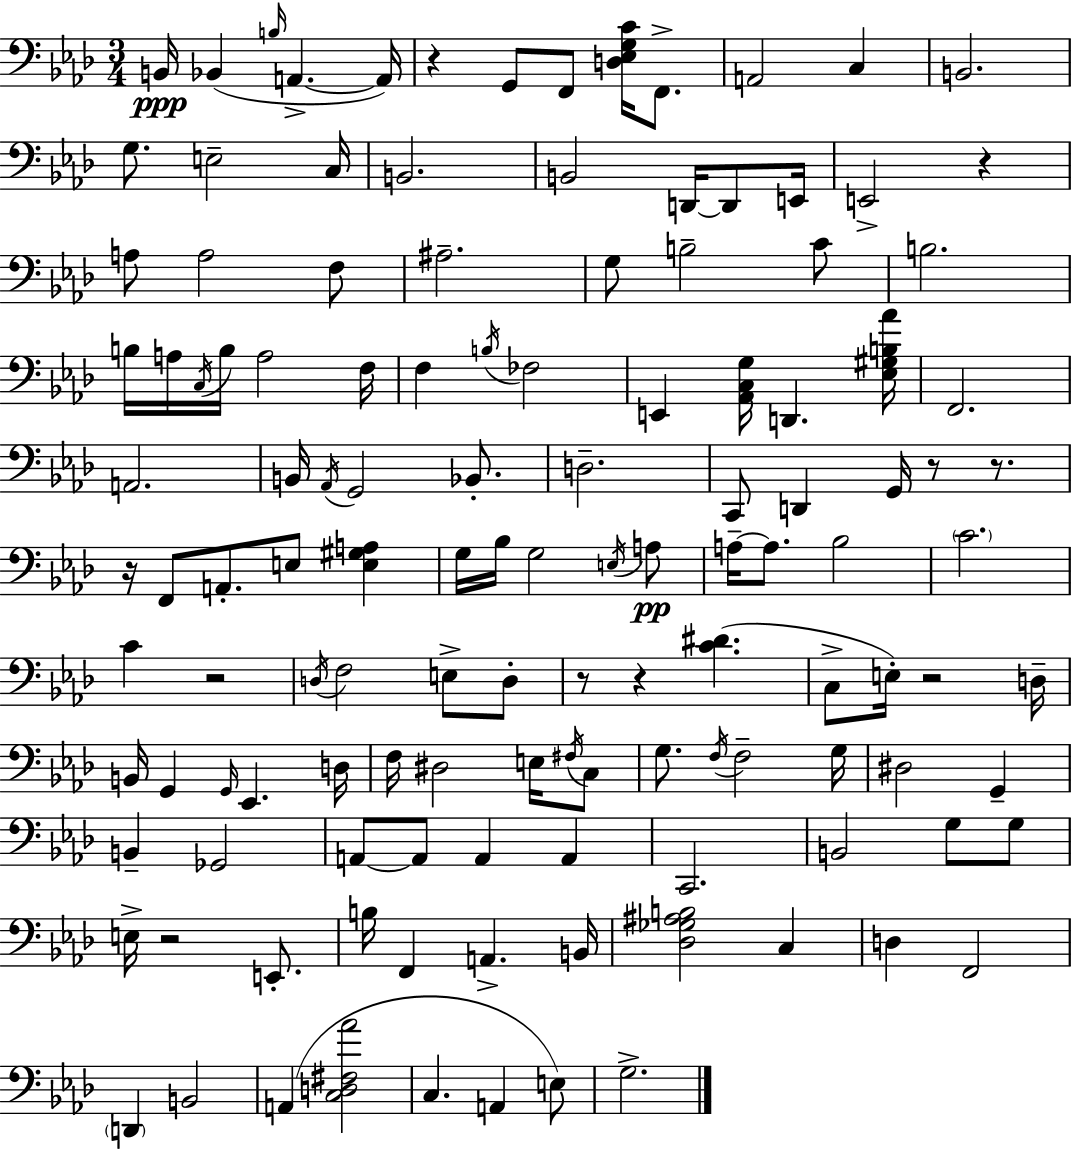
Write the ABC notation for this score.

X:1
T:
M:3/4
L:1/8
K:Ab clef=bass
!ppp!=B,,/2 (_B,,2 {=B,/2} !accent!=A,,3- =A,,/2) | z2 G,, F,, [=D,E,G,C]/2 !accent!F,,3/2 | =A,,4 C,2 | =B,,6 |
G,3/2 !tenuto!=E,4 C,/2 | =B,,6 | =B,,4 =D,,/2- =D,, =E,,/2 | !accent!=E,,4 z2 |
=A, =A,4 F, | !tenuto!^A,6 | G, !tenuto!=B,4 C | =B,6 |
=B,/2 =A,/2 {/C,/2} =B,/2 =A,4 F,/2 | F,2 {/=B,/2} _F,4 | =E,,2 [A,,C,G,]/2 =D,,3 [_E,^G,=B,A]/2 | F,,6 |
=A,,6 | =B,,/2 {/A,,/2} G,,4 ._B,,3/2 | !tenuto!=D,6 | C,, =D,,2 G,,/2 z z3/2 |
z/2 F,, .=A,,3/2 =E, [=E,^G,=A,]2 | G,/2 B,/2 G,4 {/=E,/2} !pp!=A, | !tenuto!=A,/2- =A,3/2 B,4 | C6 |
C2 z4 | {/=D,/2} F,4 !accent!=E, .=D, | z z2 ([C^D]3 | !accent!C, .=E,/2) z4 !tenuto!=D,/2 |
=B,,/2 G,,2 {G,,/2} E,,3 =D,/2 | F,/2 ^D,4 =E,/2 {/^F,/2} C, | G,3/2 {/F,/2} !tenuto!F,4 G,/2 | ^D,4 !tenuto!G,,2 |
!tenuto!=B,,2 _G,,4 | =A,,- =A,, =A,,2 =A,,2 | C,,6 | =B,,4 G, G, |
!accent!=E,/2 z4 .=E,,3/2 | =B,/2 F,,2 !accent!=A,,3 =B,,/2 | [D,_G,^A,=B,]4 C,2 | =D,2 F,,4 |
=D,,2 =B,,4 | (=A,,2 [C,=D,^F,_A]4 | C,3 =A,,2 =E,) | !accent!G,6 |]